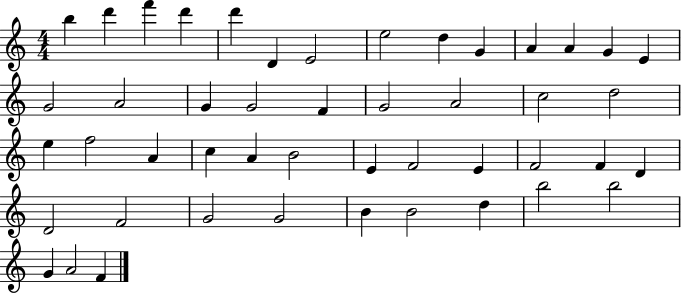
{
  \clef treble
  \numericTimeSignature
  \time 4/4
  \key c \major
  b''4 d'''4 f'''4 d'''4 | d'''4 d'4 e'2 | e''2 d''4 g'4 | a'4 a'4 g'4 e'4 | \break g'2 a'2 | g'4 g'2 f'4 | g'2 a'2 | c''2 d''2 | \break e''4 f''2 a'4 | c''4 a'4 b'2 | e'4 f'2 e'4 | f'2 f'4 d'4 | \break d'2 f'2 | g'2 g'2 | b'4 b'2 d''4 | b''2 b''2 | \break g'4 a'2 f'4 | \bar "|."
}